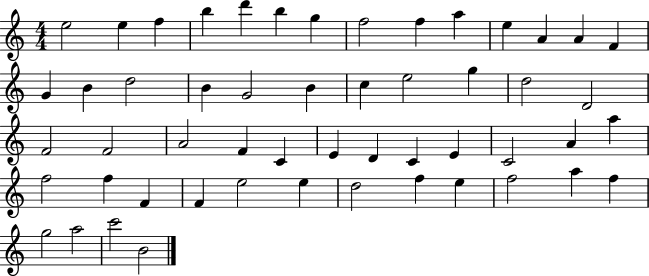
E5/h E5/q F5/q B5/q D6/q B5/q G5/q F5/h F5/q A5/q E5/q A4/q A4/q F4/q G4/q B4/q D5/h B4/q G4/h B4/q C5/q E5/h G5/q D5/h D4/h F4/h F4/h A4/h F4/q C4/q E4/q D4/q C4/q E4/q C4/h A4/q A5/q F5/h F5/q F4/q F4/q E5/h E5/q D5/h F5/q E5/q F5/h A5/q F5/q G5/h A5/h C6/h B4/h